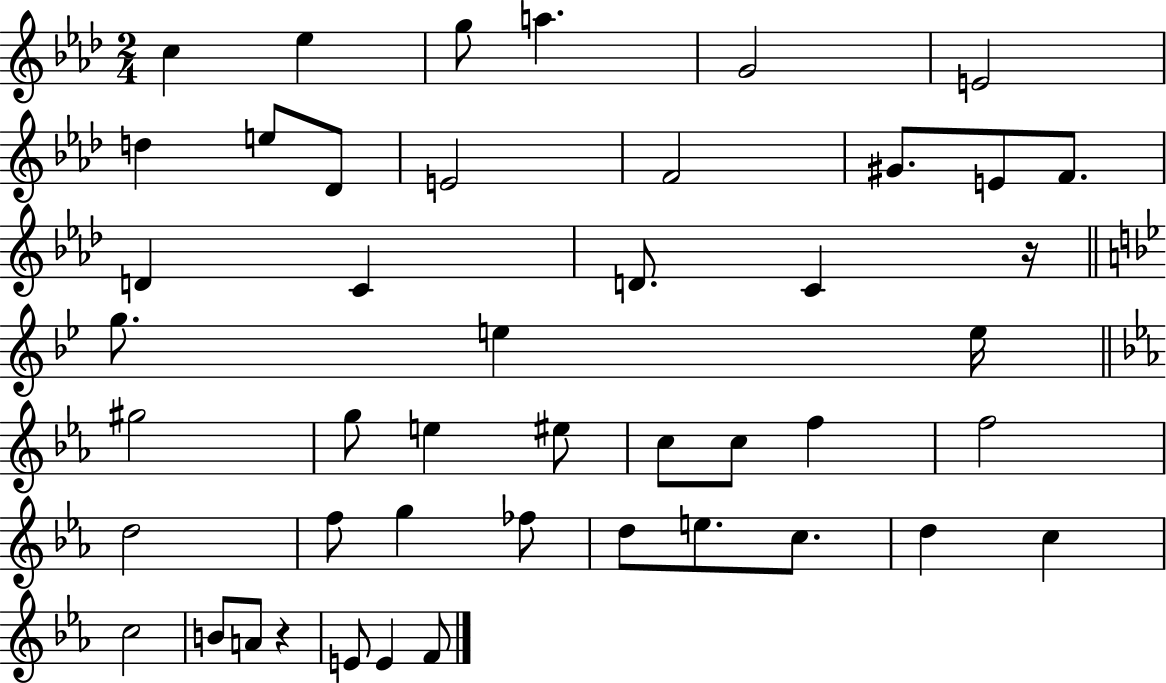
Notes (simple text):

C5/q Eb5/q G5/e A5/q. G4/h E4/h D5/q E5/e Db4/e E4/h F4/h G#4/e. E4/e F4/e. D4/q C4/q D4/e. C4/q R/s G5/e. E5/q E5/s G#5/h G5/e E5/q E#5/e C5/e C5/e F5/q F5/h D5/h F5/e G5/q Fb5/e D5/e E5/e. C5/e. D5/q C5/q C5/h B4/e A4/e R/q E4/e E4/q F4/e